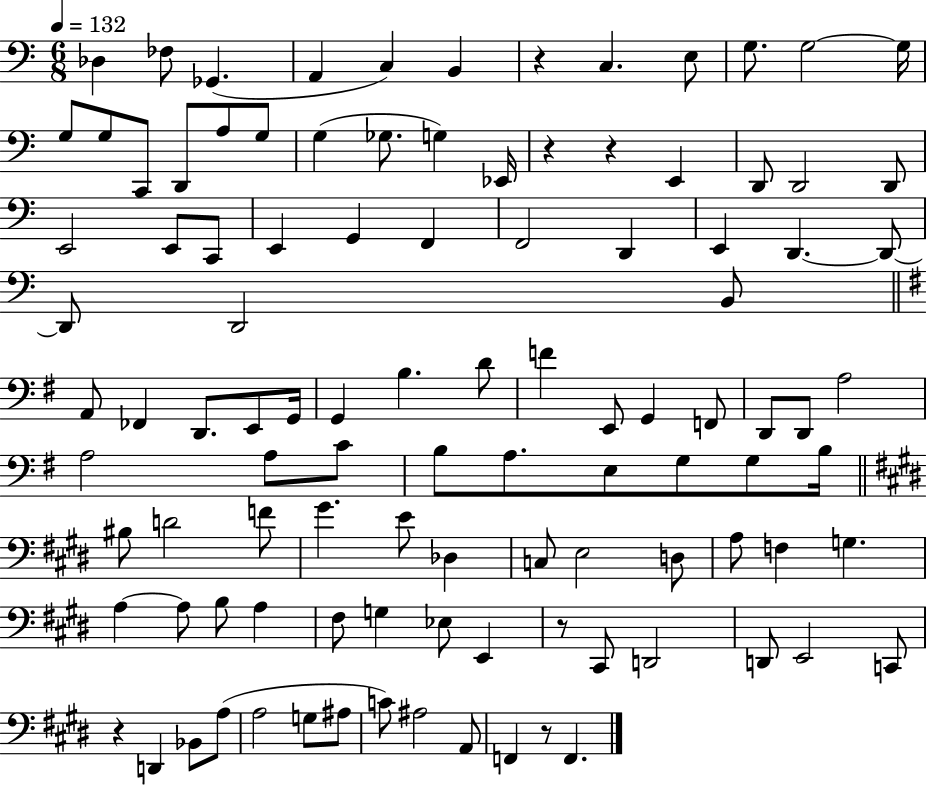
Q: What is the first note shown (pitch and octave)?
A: Db3